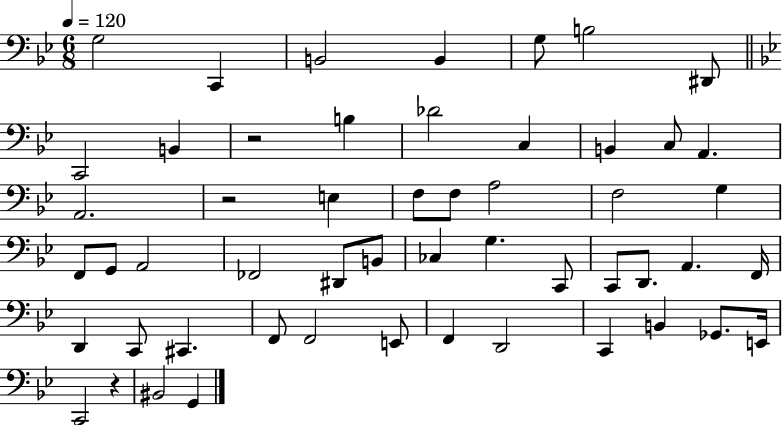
X:1
T:
M:6/8
L:1/8
Q:1/4=120
K:Bb clef=bass
G,4 C,,2 | =B,,4 =B,,2 | G, =B,4 ^D,, ||
K:Bb clef=bass
C,,4 =B,,2 | z4 =B,2 | _D4 C,2 | =B,,2 C, A,,3 |
A,,6 | z4 =E,2 | F, F, A,4 | F,4 G,2 |
F,, G,, A,,4 | _F,,4 ^D,, =B,, | _C,2 G,3 =C,, | C,, D,,3/2 A,,3 F,,/2 |
D,,2 C,, ^C,,3 | F,, F,,4 =E,, | F,,2 D,,4 | C,,2 =B,,2 _G,,3/2 =E,,/2 |
C,,4 z2 | ^B,,4 G,,2 |]